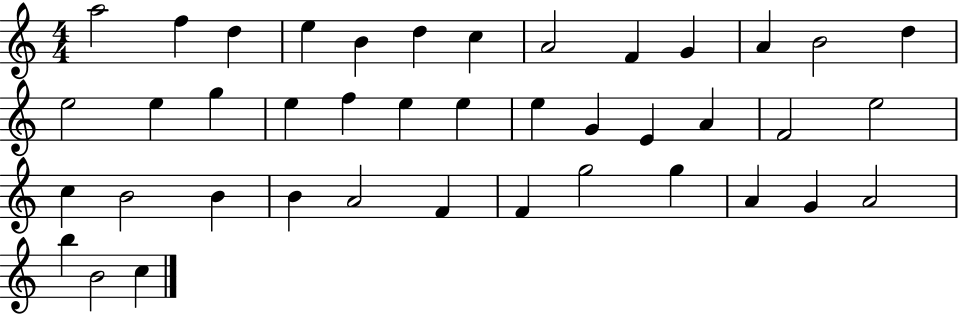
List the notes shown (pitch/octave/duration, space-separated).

A5/h F5/q D5/q E5/q B4/q D5/q C5/q A4/h F4/q G4/q A4/q B4/h D5/q E5/h E5/q G5/q E5/q F5/q E5/q E5/q E5/q G4/q E4/q A4/q F4/h E5/h C5/q B4/h B4/q B4/q A4/h F4/q F4/q G5/h G5/q A4/q G4/q A4/h B5/q B4/h C5/q